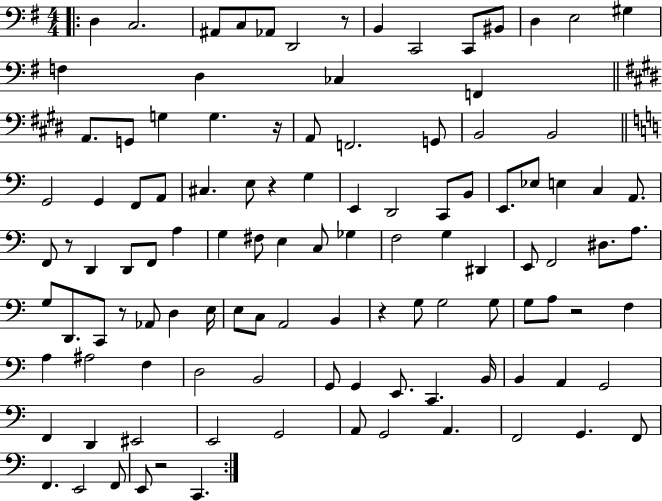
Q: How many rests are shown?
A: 8